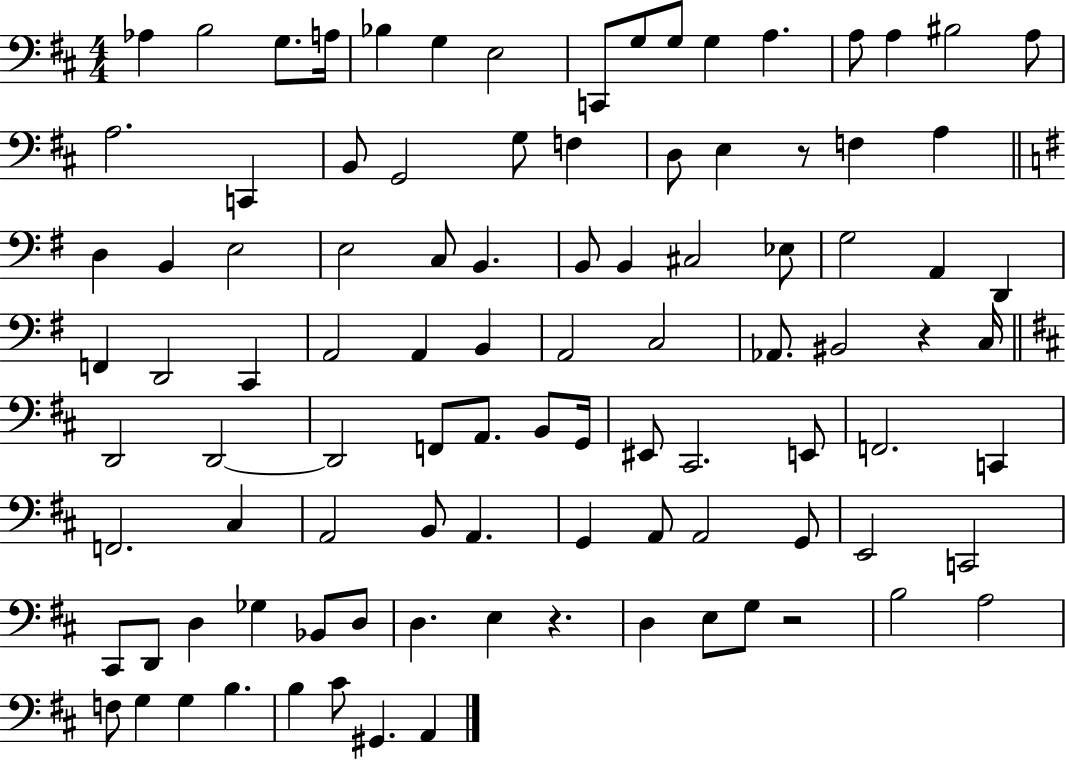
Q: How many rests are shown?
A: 4